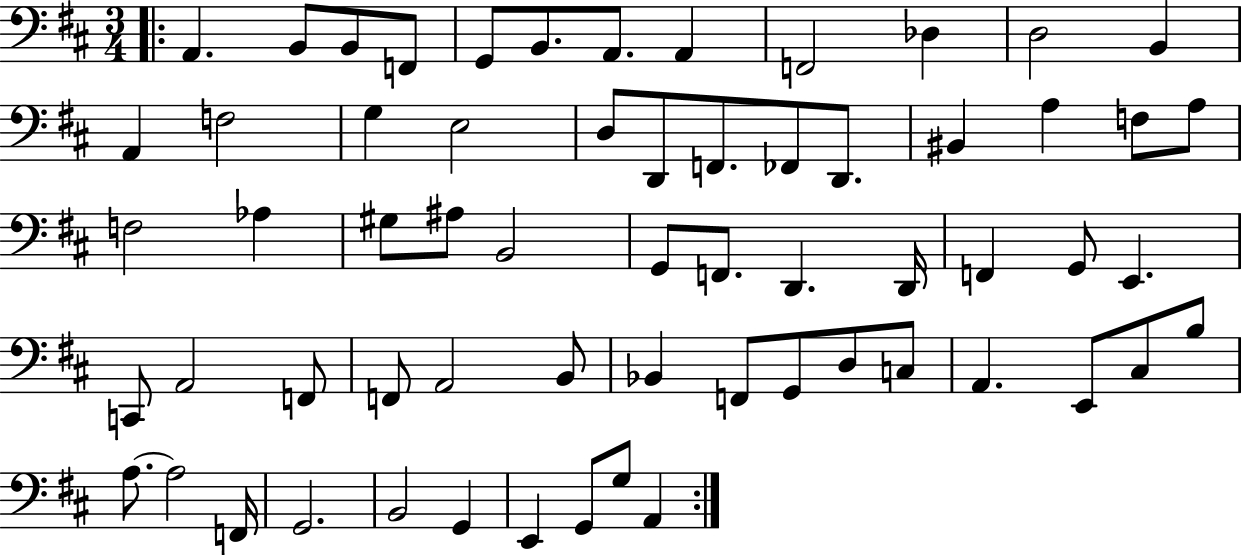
{
  \clef bass
  \numericTimeSignature
  \time 3/4
  \key d \major
  \repeat volta 2 { \bar ".|:" a,4. b,8 b,8 f,8 | g,8 b,8. a,8. a,4 | f,2 des4 | d2 b,4 | \break a,4 f2 | g4 e2 | d8 d,8 f,8. fes,8 d,8. | bis,4 a4 f8 a8 | \break f2 aes4 | gis8 ais8 b,2 | g,8 f,8. d,4. d,16 | f,4 g,8 e,4. | \break c,8 a,2 f,8 | f,8 a,2 b,8 | bes,4 f,8 g,8 d8 c8 | a,4. e,8 cis8 b8 | \break a8.~ a2 f,16 | g,2. | b,2 g,4 | e,4 g,8 g8 a,4 | \break }
}